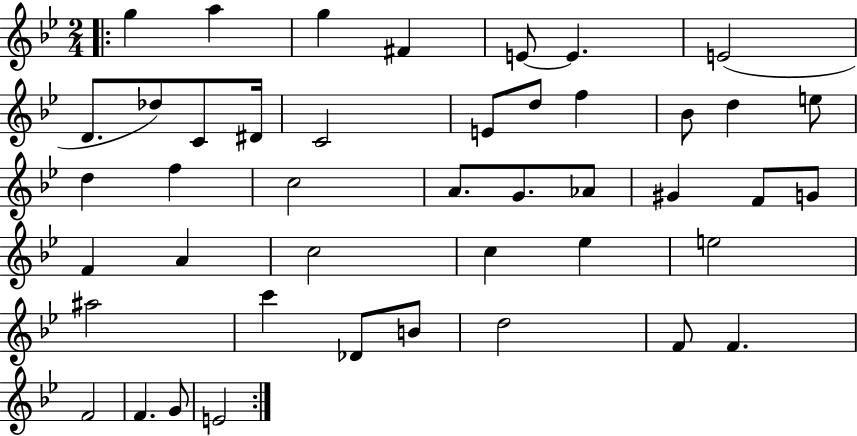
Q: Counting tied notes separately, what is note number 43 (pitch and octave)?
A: G4